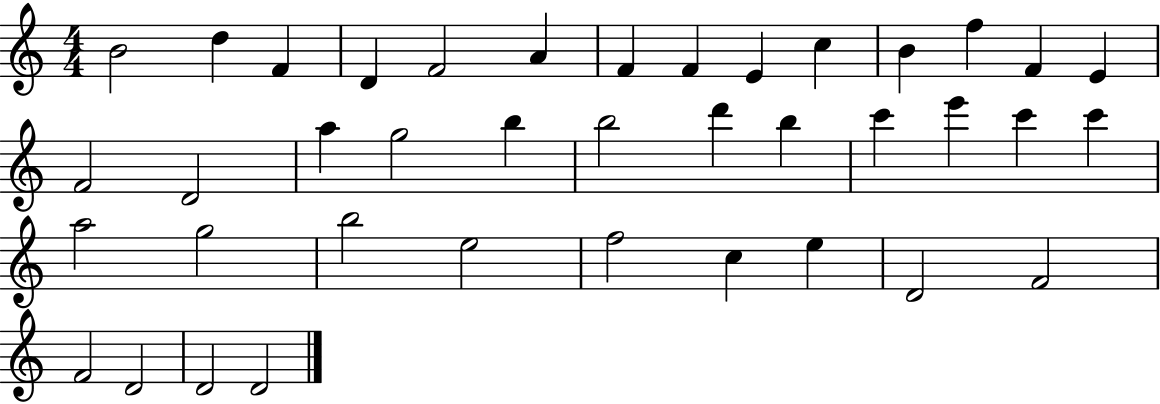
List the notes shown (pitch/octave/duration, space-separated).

B4/h D5/q F4/q D4/q F4/h A4/q F4/q F4/q E4/q C5/q B4/q F5/q F4/q E4/q F4/h D4/h A5/q G5/h B5/q B5/h D6/q B5/q C6/q E6/q C6/q C6/q A5/h G5/h B5/h E5/h F5/h C5/q E5/q D4/h F4/h F4/h D4/h D4/h D4/h